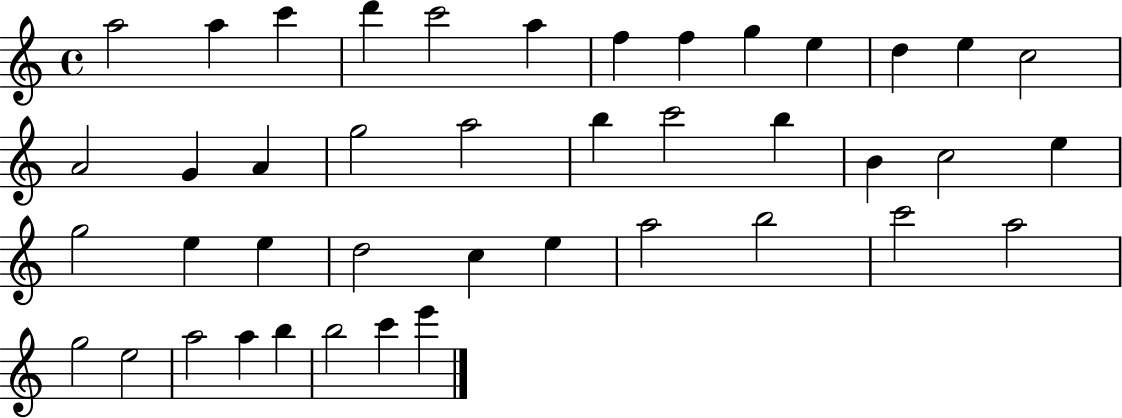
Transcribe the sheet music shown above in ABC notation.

X:1
T:
M:C
L:1/8
K:C
a4 a2 c'2 | d'2 c'4 a2 | f2 f2 g2 e2 | d2 e2 c4 |
A4 G2 A2 | g4 a4 | b2 c'4 b2 | B2 c4 e2 |
g4 e2 e2 | d4 c2 e2 | a4 b4 | c'4 a4 |
g4 e4 | a4 a2 b2 | b4 c'2 e'2 |]